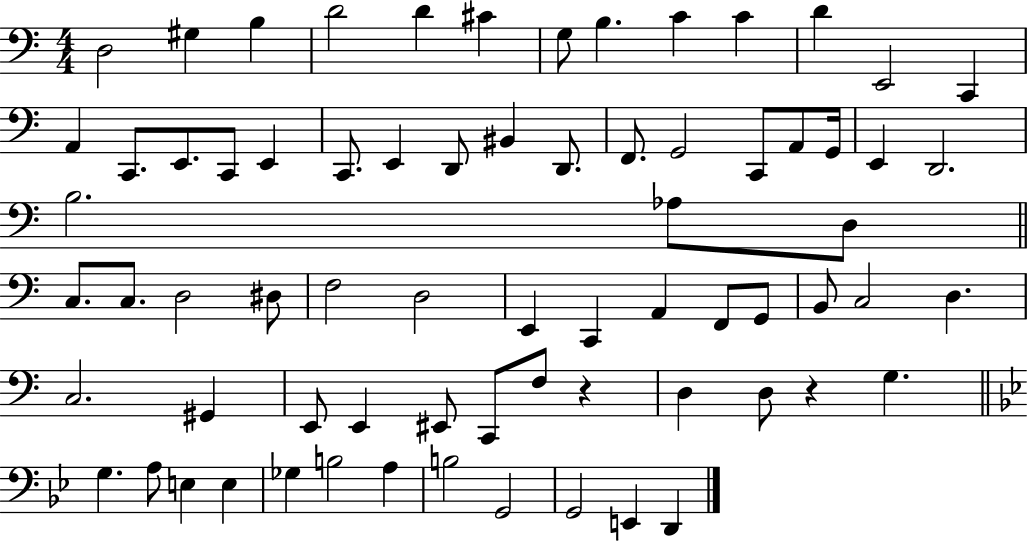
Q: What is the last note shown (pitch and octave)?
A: D2